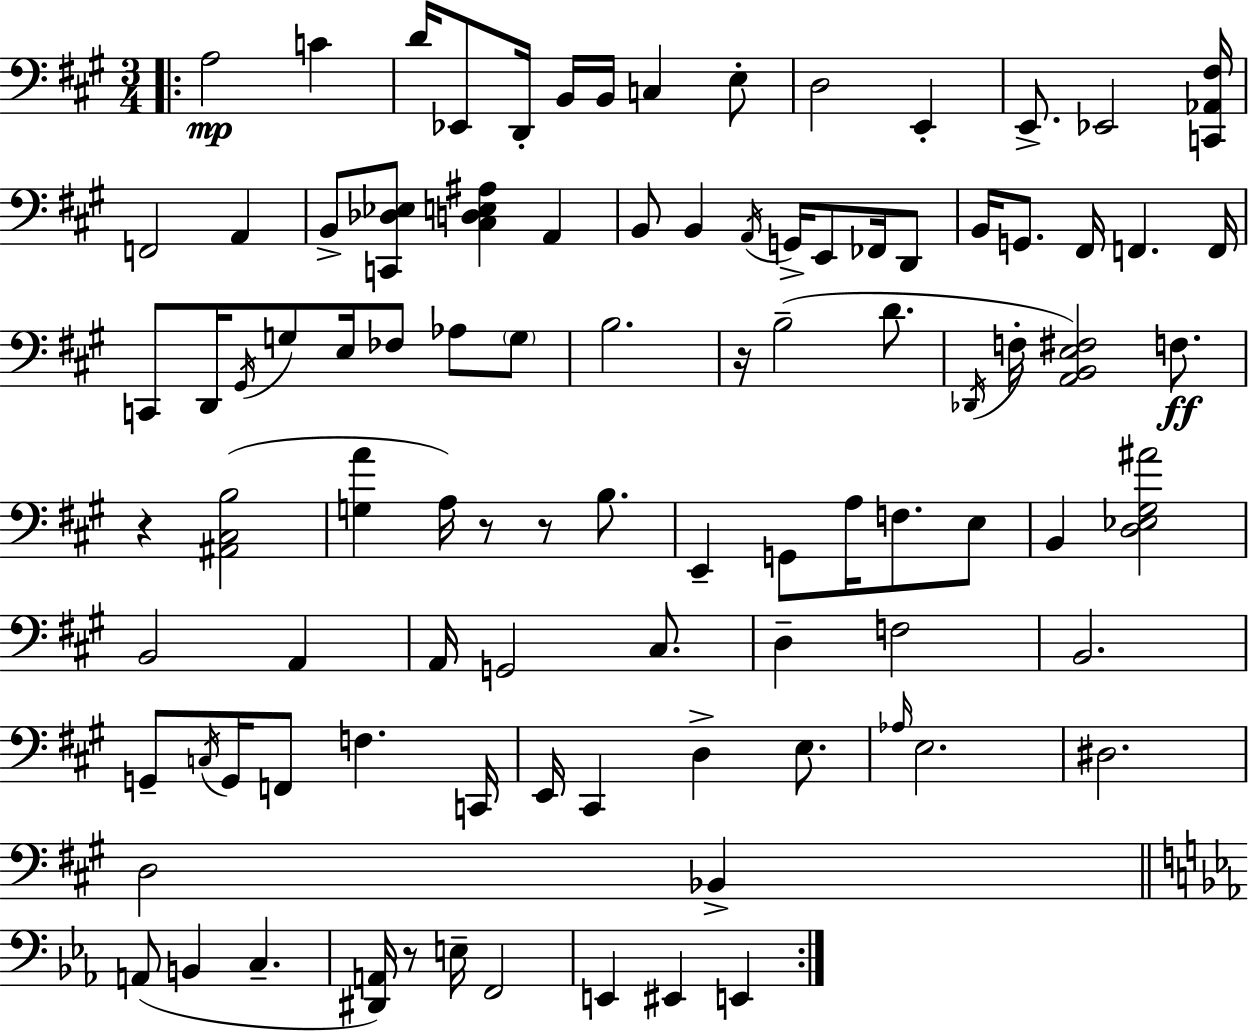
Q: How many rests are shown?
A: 5